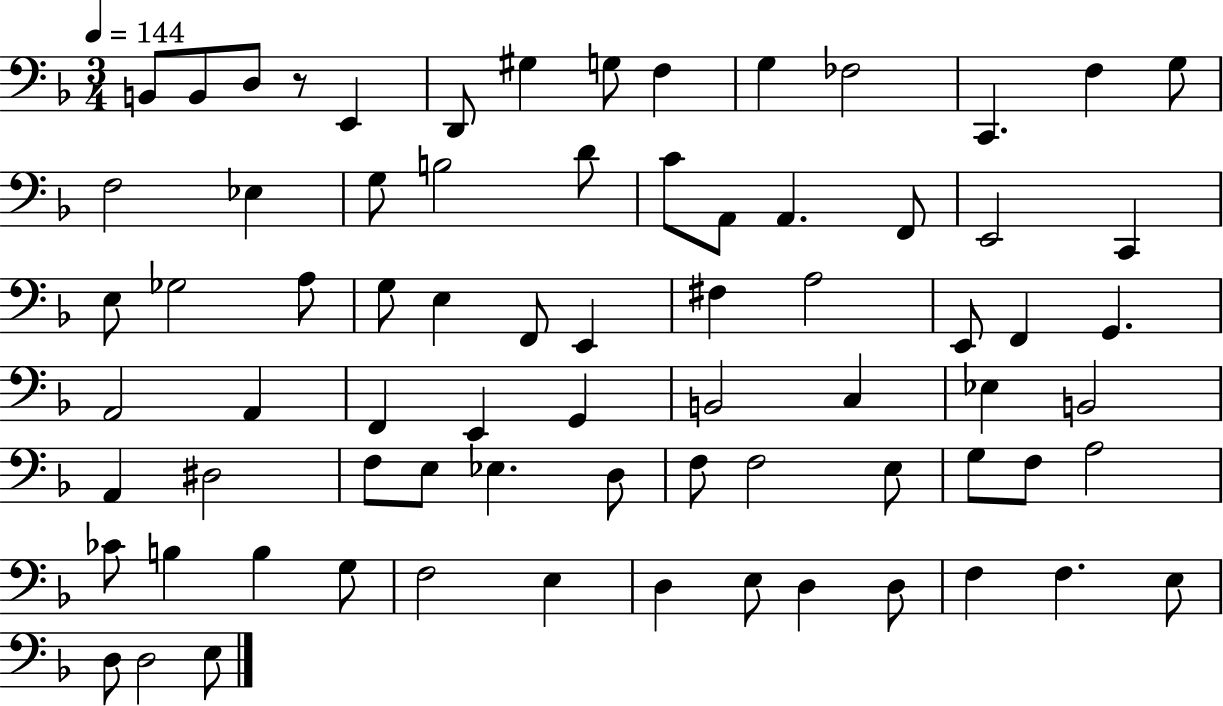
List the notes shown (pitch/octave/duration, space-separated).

B2/e B2/e D3/e R/e E2/q D2/e G#3/q G3/e F3/q G3/q Fb3/h C2/q. F3/q G3/e F3/h Eb3/q G3/e B3/h D4/e C4/e A2/e A2/q. F2/e E2/h C2/q E3/e Gb3/h A3/e G3/e E3/q F2/e E2/q F#3/q A3/h E2/e F2/q G2/q. A2/h A2/q F2/q E2/q G2/q B2/h C3/q Eb3/q B2/h A2/q D#3/h F3/e E3/e Eb3/q. D3/e F3/e F3/h E3/e G3/e F3/e A3/h Cb4/e B3/q B3/q G3/e F3/h E3/q D3/q E3/e D3/q D3/e F3/q F3/q. E3/e D3/e D3/h E3/e